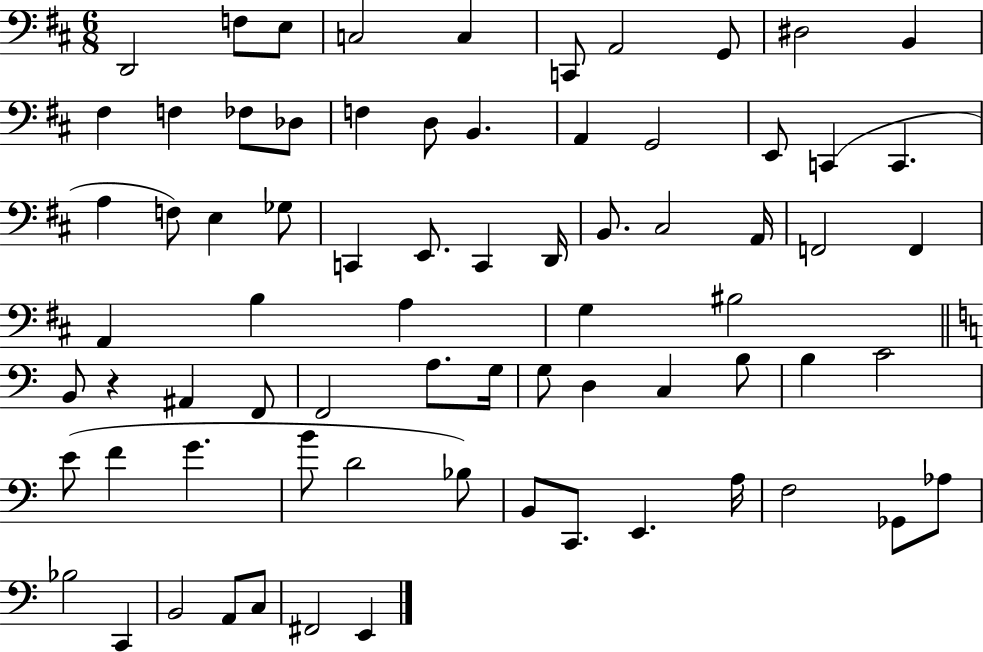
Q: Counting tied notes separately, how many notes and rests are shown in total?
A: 73